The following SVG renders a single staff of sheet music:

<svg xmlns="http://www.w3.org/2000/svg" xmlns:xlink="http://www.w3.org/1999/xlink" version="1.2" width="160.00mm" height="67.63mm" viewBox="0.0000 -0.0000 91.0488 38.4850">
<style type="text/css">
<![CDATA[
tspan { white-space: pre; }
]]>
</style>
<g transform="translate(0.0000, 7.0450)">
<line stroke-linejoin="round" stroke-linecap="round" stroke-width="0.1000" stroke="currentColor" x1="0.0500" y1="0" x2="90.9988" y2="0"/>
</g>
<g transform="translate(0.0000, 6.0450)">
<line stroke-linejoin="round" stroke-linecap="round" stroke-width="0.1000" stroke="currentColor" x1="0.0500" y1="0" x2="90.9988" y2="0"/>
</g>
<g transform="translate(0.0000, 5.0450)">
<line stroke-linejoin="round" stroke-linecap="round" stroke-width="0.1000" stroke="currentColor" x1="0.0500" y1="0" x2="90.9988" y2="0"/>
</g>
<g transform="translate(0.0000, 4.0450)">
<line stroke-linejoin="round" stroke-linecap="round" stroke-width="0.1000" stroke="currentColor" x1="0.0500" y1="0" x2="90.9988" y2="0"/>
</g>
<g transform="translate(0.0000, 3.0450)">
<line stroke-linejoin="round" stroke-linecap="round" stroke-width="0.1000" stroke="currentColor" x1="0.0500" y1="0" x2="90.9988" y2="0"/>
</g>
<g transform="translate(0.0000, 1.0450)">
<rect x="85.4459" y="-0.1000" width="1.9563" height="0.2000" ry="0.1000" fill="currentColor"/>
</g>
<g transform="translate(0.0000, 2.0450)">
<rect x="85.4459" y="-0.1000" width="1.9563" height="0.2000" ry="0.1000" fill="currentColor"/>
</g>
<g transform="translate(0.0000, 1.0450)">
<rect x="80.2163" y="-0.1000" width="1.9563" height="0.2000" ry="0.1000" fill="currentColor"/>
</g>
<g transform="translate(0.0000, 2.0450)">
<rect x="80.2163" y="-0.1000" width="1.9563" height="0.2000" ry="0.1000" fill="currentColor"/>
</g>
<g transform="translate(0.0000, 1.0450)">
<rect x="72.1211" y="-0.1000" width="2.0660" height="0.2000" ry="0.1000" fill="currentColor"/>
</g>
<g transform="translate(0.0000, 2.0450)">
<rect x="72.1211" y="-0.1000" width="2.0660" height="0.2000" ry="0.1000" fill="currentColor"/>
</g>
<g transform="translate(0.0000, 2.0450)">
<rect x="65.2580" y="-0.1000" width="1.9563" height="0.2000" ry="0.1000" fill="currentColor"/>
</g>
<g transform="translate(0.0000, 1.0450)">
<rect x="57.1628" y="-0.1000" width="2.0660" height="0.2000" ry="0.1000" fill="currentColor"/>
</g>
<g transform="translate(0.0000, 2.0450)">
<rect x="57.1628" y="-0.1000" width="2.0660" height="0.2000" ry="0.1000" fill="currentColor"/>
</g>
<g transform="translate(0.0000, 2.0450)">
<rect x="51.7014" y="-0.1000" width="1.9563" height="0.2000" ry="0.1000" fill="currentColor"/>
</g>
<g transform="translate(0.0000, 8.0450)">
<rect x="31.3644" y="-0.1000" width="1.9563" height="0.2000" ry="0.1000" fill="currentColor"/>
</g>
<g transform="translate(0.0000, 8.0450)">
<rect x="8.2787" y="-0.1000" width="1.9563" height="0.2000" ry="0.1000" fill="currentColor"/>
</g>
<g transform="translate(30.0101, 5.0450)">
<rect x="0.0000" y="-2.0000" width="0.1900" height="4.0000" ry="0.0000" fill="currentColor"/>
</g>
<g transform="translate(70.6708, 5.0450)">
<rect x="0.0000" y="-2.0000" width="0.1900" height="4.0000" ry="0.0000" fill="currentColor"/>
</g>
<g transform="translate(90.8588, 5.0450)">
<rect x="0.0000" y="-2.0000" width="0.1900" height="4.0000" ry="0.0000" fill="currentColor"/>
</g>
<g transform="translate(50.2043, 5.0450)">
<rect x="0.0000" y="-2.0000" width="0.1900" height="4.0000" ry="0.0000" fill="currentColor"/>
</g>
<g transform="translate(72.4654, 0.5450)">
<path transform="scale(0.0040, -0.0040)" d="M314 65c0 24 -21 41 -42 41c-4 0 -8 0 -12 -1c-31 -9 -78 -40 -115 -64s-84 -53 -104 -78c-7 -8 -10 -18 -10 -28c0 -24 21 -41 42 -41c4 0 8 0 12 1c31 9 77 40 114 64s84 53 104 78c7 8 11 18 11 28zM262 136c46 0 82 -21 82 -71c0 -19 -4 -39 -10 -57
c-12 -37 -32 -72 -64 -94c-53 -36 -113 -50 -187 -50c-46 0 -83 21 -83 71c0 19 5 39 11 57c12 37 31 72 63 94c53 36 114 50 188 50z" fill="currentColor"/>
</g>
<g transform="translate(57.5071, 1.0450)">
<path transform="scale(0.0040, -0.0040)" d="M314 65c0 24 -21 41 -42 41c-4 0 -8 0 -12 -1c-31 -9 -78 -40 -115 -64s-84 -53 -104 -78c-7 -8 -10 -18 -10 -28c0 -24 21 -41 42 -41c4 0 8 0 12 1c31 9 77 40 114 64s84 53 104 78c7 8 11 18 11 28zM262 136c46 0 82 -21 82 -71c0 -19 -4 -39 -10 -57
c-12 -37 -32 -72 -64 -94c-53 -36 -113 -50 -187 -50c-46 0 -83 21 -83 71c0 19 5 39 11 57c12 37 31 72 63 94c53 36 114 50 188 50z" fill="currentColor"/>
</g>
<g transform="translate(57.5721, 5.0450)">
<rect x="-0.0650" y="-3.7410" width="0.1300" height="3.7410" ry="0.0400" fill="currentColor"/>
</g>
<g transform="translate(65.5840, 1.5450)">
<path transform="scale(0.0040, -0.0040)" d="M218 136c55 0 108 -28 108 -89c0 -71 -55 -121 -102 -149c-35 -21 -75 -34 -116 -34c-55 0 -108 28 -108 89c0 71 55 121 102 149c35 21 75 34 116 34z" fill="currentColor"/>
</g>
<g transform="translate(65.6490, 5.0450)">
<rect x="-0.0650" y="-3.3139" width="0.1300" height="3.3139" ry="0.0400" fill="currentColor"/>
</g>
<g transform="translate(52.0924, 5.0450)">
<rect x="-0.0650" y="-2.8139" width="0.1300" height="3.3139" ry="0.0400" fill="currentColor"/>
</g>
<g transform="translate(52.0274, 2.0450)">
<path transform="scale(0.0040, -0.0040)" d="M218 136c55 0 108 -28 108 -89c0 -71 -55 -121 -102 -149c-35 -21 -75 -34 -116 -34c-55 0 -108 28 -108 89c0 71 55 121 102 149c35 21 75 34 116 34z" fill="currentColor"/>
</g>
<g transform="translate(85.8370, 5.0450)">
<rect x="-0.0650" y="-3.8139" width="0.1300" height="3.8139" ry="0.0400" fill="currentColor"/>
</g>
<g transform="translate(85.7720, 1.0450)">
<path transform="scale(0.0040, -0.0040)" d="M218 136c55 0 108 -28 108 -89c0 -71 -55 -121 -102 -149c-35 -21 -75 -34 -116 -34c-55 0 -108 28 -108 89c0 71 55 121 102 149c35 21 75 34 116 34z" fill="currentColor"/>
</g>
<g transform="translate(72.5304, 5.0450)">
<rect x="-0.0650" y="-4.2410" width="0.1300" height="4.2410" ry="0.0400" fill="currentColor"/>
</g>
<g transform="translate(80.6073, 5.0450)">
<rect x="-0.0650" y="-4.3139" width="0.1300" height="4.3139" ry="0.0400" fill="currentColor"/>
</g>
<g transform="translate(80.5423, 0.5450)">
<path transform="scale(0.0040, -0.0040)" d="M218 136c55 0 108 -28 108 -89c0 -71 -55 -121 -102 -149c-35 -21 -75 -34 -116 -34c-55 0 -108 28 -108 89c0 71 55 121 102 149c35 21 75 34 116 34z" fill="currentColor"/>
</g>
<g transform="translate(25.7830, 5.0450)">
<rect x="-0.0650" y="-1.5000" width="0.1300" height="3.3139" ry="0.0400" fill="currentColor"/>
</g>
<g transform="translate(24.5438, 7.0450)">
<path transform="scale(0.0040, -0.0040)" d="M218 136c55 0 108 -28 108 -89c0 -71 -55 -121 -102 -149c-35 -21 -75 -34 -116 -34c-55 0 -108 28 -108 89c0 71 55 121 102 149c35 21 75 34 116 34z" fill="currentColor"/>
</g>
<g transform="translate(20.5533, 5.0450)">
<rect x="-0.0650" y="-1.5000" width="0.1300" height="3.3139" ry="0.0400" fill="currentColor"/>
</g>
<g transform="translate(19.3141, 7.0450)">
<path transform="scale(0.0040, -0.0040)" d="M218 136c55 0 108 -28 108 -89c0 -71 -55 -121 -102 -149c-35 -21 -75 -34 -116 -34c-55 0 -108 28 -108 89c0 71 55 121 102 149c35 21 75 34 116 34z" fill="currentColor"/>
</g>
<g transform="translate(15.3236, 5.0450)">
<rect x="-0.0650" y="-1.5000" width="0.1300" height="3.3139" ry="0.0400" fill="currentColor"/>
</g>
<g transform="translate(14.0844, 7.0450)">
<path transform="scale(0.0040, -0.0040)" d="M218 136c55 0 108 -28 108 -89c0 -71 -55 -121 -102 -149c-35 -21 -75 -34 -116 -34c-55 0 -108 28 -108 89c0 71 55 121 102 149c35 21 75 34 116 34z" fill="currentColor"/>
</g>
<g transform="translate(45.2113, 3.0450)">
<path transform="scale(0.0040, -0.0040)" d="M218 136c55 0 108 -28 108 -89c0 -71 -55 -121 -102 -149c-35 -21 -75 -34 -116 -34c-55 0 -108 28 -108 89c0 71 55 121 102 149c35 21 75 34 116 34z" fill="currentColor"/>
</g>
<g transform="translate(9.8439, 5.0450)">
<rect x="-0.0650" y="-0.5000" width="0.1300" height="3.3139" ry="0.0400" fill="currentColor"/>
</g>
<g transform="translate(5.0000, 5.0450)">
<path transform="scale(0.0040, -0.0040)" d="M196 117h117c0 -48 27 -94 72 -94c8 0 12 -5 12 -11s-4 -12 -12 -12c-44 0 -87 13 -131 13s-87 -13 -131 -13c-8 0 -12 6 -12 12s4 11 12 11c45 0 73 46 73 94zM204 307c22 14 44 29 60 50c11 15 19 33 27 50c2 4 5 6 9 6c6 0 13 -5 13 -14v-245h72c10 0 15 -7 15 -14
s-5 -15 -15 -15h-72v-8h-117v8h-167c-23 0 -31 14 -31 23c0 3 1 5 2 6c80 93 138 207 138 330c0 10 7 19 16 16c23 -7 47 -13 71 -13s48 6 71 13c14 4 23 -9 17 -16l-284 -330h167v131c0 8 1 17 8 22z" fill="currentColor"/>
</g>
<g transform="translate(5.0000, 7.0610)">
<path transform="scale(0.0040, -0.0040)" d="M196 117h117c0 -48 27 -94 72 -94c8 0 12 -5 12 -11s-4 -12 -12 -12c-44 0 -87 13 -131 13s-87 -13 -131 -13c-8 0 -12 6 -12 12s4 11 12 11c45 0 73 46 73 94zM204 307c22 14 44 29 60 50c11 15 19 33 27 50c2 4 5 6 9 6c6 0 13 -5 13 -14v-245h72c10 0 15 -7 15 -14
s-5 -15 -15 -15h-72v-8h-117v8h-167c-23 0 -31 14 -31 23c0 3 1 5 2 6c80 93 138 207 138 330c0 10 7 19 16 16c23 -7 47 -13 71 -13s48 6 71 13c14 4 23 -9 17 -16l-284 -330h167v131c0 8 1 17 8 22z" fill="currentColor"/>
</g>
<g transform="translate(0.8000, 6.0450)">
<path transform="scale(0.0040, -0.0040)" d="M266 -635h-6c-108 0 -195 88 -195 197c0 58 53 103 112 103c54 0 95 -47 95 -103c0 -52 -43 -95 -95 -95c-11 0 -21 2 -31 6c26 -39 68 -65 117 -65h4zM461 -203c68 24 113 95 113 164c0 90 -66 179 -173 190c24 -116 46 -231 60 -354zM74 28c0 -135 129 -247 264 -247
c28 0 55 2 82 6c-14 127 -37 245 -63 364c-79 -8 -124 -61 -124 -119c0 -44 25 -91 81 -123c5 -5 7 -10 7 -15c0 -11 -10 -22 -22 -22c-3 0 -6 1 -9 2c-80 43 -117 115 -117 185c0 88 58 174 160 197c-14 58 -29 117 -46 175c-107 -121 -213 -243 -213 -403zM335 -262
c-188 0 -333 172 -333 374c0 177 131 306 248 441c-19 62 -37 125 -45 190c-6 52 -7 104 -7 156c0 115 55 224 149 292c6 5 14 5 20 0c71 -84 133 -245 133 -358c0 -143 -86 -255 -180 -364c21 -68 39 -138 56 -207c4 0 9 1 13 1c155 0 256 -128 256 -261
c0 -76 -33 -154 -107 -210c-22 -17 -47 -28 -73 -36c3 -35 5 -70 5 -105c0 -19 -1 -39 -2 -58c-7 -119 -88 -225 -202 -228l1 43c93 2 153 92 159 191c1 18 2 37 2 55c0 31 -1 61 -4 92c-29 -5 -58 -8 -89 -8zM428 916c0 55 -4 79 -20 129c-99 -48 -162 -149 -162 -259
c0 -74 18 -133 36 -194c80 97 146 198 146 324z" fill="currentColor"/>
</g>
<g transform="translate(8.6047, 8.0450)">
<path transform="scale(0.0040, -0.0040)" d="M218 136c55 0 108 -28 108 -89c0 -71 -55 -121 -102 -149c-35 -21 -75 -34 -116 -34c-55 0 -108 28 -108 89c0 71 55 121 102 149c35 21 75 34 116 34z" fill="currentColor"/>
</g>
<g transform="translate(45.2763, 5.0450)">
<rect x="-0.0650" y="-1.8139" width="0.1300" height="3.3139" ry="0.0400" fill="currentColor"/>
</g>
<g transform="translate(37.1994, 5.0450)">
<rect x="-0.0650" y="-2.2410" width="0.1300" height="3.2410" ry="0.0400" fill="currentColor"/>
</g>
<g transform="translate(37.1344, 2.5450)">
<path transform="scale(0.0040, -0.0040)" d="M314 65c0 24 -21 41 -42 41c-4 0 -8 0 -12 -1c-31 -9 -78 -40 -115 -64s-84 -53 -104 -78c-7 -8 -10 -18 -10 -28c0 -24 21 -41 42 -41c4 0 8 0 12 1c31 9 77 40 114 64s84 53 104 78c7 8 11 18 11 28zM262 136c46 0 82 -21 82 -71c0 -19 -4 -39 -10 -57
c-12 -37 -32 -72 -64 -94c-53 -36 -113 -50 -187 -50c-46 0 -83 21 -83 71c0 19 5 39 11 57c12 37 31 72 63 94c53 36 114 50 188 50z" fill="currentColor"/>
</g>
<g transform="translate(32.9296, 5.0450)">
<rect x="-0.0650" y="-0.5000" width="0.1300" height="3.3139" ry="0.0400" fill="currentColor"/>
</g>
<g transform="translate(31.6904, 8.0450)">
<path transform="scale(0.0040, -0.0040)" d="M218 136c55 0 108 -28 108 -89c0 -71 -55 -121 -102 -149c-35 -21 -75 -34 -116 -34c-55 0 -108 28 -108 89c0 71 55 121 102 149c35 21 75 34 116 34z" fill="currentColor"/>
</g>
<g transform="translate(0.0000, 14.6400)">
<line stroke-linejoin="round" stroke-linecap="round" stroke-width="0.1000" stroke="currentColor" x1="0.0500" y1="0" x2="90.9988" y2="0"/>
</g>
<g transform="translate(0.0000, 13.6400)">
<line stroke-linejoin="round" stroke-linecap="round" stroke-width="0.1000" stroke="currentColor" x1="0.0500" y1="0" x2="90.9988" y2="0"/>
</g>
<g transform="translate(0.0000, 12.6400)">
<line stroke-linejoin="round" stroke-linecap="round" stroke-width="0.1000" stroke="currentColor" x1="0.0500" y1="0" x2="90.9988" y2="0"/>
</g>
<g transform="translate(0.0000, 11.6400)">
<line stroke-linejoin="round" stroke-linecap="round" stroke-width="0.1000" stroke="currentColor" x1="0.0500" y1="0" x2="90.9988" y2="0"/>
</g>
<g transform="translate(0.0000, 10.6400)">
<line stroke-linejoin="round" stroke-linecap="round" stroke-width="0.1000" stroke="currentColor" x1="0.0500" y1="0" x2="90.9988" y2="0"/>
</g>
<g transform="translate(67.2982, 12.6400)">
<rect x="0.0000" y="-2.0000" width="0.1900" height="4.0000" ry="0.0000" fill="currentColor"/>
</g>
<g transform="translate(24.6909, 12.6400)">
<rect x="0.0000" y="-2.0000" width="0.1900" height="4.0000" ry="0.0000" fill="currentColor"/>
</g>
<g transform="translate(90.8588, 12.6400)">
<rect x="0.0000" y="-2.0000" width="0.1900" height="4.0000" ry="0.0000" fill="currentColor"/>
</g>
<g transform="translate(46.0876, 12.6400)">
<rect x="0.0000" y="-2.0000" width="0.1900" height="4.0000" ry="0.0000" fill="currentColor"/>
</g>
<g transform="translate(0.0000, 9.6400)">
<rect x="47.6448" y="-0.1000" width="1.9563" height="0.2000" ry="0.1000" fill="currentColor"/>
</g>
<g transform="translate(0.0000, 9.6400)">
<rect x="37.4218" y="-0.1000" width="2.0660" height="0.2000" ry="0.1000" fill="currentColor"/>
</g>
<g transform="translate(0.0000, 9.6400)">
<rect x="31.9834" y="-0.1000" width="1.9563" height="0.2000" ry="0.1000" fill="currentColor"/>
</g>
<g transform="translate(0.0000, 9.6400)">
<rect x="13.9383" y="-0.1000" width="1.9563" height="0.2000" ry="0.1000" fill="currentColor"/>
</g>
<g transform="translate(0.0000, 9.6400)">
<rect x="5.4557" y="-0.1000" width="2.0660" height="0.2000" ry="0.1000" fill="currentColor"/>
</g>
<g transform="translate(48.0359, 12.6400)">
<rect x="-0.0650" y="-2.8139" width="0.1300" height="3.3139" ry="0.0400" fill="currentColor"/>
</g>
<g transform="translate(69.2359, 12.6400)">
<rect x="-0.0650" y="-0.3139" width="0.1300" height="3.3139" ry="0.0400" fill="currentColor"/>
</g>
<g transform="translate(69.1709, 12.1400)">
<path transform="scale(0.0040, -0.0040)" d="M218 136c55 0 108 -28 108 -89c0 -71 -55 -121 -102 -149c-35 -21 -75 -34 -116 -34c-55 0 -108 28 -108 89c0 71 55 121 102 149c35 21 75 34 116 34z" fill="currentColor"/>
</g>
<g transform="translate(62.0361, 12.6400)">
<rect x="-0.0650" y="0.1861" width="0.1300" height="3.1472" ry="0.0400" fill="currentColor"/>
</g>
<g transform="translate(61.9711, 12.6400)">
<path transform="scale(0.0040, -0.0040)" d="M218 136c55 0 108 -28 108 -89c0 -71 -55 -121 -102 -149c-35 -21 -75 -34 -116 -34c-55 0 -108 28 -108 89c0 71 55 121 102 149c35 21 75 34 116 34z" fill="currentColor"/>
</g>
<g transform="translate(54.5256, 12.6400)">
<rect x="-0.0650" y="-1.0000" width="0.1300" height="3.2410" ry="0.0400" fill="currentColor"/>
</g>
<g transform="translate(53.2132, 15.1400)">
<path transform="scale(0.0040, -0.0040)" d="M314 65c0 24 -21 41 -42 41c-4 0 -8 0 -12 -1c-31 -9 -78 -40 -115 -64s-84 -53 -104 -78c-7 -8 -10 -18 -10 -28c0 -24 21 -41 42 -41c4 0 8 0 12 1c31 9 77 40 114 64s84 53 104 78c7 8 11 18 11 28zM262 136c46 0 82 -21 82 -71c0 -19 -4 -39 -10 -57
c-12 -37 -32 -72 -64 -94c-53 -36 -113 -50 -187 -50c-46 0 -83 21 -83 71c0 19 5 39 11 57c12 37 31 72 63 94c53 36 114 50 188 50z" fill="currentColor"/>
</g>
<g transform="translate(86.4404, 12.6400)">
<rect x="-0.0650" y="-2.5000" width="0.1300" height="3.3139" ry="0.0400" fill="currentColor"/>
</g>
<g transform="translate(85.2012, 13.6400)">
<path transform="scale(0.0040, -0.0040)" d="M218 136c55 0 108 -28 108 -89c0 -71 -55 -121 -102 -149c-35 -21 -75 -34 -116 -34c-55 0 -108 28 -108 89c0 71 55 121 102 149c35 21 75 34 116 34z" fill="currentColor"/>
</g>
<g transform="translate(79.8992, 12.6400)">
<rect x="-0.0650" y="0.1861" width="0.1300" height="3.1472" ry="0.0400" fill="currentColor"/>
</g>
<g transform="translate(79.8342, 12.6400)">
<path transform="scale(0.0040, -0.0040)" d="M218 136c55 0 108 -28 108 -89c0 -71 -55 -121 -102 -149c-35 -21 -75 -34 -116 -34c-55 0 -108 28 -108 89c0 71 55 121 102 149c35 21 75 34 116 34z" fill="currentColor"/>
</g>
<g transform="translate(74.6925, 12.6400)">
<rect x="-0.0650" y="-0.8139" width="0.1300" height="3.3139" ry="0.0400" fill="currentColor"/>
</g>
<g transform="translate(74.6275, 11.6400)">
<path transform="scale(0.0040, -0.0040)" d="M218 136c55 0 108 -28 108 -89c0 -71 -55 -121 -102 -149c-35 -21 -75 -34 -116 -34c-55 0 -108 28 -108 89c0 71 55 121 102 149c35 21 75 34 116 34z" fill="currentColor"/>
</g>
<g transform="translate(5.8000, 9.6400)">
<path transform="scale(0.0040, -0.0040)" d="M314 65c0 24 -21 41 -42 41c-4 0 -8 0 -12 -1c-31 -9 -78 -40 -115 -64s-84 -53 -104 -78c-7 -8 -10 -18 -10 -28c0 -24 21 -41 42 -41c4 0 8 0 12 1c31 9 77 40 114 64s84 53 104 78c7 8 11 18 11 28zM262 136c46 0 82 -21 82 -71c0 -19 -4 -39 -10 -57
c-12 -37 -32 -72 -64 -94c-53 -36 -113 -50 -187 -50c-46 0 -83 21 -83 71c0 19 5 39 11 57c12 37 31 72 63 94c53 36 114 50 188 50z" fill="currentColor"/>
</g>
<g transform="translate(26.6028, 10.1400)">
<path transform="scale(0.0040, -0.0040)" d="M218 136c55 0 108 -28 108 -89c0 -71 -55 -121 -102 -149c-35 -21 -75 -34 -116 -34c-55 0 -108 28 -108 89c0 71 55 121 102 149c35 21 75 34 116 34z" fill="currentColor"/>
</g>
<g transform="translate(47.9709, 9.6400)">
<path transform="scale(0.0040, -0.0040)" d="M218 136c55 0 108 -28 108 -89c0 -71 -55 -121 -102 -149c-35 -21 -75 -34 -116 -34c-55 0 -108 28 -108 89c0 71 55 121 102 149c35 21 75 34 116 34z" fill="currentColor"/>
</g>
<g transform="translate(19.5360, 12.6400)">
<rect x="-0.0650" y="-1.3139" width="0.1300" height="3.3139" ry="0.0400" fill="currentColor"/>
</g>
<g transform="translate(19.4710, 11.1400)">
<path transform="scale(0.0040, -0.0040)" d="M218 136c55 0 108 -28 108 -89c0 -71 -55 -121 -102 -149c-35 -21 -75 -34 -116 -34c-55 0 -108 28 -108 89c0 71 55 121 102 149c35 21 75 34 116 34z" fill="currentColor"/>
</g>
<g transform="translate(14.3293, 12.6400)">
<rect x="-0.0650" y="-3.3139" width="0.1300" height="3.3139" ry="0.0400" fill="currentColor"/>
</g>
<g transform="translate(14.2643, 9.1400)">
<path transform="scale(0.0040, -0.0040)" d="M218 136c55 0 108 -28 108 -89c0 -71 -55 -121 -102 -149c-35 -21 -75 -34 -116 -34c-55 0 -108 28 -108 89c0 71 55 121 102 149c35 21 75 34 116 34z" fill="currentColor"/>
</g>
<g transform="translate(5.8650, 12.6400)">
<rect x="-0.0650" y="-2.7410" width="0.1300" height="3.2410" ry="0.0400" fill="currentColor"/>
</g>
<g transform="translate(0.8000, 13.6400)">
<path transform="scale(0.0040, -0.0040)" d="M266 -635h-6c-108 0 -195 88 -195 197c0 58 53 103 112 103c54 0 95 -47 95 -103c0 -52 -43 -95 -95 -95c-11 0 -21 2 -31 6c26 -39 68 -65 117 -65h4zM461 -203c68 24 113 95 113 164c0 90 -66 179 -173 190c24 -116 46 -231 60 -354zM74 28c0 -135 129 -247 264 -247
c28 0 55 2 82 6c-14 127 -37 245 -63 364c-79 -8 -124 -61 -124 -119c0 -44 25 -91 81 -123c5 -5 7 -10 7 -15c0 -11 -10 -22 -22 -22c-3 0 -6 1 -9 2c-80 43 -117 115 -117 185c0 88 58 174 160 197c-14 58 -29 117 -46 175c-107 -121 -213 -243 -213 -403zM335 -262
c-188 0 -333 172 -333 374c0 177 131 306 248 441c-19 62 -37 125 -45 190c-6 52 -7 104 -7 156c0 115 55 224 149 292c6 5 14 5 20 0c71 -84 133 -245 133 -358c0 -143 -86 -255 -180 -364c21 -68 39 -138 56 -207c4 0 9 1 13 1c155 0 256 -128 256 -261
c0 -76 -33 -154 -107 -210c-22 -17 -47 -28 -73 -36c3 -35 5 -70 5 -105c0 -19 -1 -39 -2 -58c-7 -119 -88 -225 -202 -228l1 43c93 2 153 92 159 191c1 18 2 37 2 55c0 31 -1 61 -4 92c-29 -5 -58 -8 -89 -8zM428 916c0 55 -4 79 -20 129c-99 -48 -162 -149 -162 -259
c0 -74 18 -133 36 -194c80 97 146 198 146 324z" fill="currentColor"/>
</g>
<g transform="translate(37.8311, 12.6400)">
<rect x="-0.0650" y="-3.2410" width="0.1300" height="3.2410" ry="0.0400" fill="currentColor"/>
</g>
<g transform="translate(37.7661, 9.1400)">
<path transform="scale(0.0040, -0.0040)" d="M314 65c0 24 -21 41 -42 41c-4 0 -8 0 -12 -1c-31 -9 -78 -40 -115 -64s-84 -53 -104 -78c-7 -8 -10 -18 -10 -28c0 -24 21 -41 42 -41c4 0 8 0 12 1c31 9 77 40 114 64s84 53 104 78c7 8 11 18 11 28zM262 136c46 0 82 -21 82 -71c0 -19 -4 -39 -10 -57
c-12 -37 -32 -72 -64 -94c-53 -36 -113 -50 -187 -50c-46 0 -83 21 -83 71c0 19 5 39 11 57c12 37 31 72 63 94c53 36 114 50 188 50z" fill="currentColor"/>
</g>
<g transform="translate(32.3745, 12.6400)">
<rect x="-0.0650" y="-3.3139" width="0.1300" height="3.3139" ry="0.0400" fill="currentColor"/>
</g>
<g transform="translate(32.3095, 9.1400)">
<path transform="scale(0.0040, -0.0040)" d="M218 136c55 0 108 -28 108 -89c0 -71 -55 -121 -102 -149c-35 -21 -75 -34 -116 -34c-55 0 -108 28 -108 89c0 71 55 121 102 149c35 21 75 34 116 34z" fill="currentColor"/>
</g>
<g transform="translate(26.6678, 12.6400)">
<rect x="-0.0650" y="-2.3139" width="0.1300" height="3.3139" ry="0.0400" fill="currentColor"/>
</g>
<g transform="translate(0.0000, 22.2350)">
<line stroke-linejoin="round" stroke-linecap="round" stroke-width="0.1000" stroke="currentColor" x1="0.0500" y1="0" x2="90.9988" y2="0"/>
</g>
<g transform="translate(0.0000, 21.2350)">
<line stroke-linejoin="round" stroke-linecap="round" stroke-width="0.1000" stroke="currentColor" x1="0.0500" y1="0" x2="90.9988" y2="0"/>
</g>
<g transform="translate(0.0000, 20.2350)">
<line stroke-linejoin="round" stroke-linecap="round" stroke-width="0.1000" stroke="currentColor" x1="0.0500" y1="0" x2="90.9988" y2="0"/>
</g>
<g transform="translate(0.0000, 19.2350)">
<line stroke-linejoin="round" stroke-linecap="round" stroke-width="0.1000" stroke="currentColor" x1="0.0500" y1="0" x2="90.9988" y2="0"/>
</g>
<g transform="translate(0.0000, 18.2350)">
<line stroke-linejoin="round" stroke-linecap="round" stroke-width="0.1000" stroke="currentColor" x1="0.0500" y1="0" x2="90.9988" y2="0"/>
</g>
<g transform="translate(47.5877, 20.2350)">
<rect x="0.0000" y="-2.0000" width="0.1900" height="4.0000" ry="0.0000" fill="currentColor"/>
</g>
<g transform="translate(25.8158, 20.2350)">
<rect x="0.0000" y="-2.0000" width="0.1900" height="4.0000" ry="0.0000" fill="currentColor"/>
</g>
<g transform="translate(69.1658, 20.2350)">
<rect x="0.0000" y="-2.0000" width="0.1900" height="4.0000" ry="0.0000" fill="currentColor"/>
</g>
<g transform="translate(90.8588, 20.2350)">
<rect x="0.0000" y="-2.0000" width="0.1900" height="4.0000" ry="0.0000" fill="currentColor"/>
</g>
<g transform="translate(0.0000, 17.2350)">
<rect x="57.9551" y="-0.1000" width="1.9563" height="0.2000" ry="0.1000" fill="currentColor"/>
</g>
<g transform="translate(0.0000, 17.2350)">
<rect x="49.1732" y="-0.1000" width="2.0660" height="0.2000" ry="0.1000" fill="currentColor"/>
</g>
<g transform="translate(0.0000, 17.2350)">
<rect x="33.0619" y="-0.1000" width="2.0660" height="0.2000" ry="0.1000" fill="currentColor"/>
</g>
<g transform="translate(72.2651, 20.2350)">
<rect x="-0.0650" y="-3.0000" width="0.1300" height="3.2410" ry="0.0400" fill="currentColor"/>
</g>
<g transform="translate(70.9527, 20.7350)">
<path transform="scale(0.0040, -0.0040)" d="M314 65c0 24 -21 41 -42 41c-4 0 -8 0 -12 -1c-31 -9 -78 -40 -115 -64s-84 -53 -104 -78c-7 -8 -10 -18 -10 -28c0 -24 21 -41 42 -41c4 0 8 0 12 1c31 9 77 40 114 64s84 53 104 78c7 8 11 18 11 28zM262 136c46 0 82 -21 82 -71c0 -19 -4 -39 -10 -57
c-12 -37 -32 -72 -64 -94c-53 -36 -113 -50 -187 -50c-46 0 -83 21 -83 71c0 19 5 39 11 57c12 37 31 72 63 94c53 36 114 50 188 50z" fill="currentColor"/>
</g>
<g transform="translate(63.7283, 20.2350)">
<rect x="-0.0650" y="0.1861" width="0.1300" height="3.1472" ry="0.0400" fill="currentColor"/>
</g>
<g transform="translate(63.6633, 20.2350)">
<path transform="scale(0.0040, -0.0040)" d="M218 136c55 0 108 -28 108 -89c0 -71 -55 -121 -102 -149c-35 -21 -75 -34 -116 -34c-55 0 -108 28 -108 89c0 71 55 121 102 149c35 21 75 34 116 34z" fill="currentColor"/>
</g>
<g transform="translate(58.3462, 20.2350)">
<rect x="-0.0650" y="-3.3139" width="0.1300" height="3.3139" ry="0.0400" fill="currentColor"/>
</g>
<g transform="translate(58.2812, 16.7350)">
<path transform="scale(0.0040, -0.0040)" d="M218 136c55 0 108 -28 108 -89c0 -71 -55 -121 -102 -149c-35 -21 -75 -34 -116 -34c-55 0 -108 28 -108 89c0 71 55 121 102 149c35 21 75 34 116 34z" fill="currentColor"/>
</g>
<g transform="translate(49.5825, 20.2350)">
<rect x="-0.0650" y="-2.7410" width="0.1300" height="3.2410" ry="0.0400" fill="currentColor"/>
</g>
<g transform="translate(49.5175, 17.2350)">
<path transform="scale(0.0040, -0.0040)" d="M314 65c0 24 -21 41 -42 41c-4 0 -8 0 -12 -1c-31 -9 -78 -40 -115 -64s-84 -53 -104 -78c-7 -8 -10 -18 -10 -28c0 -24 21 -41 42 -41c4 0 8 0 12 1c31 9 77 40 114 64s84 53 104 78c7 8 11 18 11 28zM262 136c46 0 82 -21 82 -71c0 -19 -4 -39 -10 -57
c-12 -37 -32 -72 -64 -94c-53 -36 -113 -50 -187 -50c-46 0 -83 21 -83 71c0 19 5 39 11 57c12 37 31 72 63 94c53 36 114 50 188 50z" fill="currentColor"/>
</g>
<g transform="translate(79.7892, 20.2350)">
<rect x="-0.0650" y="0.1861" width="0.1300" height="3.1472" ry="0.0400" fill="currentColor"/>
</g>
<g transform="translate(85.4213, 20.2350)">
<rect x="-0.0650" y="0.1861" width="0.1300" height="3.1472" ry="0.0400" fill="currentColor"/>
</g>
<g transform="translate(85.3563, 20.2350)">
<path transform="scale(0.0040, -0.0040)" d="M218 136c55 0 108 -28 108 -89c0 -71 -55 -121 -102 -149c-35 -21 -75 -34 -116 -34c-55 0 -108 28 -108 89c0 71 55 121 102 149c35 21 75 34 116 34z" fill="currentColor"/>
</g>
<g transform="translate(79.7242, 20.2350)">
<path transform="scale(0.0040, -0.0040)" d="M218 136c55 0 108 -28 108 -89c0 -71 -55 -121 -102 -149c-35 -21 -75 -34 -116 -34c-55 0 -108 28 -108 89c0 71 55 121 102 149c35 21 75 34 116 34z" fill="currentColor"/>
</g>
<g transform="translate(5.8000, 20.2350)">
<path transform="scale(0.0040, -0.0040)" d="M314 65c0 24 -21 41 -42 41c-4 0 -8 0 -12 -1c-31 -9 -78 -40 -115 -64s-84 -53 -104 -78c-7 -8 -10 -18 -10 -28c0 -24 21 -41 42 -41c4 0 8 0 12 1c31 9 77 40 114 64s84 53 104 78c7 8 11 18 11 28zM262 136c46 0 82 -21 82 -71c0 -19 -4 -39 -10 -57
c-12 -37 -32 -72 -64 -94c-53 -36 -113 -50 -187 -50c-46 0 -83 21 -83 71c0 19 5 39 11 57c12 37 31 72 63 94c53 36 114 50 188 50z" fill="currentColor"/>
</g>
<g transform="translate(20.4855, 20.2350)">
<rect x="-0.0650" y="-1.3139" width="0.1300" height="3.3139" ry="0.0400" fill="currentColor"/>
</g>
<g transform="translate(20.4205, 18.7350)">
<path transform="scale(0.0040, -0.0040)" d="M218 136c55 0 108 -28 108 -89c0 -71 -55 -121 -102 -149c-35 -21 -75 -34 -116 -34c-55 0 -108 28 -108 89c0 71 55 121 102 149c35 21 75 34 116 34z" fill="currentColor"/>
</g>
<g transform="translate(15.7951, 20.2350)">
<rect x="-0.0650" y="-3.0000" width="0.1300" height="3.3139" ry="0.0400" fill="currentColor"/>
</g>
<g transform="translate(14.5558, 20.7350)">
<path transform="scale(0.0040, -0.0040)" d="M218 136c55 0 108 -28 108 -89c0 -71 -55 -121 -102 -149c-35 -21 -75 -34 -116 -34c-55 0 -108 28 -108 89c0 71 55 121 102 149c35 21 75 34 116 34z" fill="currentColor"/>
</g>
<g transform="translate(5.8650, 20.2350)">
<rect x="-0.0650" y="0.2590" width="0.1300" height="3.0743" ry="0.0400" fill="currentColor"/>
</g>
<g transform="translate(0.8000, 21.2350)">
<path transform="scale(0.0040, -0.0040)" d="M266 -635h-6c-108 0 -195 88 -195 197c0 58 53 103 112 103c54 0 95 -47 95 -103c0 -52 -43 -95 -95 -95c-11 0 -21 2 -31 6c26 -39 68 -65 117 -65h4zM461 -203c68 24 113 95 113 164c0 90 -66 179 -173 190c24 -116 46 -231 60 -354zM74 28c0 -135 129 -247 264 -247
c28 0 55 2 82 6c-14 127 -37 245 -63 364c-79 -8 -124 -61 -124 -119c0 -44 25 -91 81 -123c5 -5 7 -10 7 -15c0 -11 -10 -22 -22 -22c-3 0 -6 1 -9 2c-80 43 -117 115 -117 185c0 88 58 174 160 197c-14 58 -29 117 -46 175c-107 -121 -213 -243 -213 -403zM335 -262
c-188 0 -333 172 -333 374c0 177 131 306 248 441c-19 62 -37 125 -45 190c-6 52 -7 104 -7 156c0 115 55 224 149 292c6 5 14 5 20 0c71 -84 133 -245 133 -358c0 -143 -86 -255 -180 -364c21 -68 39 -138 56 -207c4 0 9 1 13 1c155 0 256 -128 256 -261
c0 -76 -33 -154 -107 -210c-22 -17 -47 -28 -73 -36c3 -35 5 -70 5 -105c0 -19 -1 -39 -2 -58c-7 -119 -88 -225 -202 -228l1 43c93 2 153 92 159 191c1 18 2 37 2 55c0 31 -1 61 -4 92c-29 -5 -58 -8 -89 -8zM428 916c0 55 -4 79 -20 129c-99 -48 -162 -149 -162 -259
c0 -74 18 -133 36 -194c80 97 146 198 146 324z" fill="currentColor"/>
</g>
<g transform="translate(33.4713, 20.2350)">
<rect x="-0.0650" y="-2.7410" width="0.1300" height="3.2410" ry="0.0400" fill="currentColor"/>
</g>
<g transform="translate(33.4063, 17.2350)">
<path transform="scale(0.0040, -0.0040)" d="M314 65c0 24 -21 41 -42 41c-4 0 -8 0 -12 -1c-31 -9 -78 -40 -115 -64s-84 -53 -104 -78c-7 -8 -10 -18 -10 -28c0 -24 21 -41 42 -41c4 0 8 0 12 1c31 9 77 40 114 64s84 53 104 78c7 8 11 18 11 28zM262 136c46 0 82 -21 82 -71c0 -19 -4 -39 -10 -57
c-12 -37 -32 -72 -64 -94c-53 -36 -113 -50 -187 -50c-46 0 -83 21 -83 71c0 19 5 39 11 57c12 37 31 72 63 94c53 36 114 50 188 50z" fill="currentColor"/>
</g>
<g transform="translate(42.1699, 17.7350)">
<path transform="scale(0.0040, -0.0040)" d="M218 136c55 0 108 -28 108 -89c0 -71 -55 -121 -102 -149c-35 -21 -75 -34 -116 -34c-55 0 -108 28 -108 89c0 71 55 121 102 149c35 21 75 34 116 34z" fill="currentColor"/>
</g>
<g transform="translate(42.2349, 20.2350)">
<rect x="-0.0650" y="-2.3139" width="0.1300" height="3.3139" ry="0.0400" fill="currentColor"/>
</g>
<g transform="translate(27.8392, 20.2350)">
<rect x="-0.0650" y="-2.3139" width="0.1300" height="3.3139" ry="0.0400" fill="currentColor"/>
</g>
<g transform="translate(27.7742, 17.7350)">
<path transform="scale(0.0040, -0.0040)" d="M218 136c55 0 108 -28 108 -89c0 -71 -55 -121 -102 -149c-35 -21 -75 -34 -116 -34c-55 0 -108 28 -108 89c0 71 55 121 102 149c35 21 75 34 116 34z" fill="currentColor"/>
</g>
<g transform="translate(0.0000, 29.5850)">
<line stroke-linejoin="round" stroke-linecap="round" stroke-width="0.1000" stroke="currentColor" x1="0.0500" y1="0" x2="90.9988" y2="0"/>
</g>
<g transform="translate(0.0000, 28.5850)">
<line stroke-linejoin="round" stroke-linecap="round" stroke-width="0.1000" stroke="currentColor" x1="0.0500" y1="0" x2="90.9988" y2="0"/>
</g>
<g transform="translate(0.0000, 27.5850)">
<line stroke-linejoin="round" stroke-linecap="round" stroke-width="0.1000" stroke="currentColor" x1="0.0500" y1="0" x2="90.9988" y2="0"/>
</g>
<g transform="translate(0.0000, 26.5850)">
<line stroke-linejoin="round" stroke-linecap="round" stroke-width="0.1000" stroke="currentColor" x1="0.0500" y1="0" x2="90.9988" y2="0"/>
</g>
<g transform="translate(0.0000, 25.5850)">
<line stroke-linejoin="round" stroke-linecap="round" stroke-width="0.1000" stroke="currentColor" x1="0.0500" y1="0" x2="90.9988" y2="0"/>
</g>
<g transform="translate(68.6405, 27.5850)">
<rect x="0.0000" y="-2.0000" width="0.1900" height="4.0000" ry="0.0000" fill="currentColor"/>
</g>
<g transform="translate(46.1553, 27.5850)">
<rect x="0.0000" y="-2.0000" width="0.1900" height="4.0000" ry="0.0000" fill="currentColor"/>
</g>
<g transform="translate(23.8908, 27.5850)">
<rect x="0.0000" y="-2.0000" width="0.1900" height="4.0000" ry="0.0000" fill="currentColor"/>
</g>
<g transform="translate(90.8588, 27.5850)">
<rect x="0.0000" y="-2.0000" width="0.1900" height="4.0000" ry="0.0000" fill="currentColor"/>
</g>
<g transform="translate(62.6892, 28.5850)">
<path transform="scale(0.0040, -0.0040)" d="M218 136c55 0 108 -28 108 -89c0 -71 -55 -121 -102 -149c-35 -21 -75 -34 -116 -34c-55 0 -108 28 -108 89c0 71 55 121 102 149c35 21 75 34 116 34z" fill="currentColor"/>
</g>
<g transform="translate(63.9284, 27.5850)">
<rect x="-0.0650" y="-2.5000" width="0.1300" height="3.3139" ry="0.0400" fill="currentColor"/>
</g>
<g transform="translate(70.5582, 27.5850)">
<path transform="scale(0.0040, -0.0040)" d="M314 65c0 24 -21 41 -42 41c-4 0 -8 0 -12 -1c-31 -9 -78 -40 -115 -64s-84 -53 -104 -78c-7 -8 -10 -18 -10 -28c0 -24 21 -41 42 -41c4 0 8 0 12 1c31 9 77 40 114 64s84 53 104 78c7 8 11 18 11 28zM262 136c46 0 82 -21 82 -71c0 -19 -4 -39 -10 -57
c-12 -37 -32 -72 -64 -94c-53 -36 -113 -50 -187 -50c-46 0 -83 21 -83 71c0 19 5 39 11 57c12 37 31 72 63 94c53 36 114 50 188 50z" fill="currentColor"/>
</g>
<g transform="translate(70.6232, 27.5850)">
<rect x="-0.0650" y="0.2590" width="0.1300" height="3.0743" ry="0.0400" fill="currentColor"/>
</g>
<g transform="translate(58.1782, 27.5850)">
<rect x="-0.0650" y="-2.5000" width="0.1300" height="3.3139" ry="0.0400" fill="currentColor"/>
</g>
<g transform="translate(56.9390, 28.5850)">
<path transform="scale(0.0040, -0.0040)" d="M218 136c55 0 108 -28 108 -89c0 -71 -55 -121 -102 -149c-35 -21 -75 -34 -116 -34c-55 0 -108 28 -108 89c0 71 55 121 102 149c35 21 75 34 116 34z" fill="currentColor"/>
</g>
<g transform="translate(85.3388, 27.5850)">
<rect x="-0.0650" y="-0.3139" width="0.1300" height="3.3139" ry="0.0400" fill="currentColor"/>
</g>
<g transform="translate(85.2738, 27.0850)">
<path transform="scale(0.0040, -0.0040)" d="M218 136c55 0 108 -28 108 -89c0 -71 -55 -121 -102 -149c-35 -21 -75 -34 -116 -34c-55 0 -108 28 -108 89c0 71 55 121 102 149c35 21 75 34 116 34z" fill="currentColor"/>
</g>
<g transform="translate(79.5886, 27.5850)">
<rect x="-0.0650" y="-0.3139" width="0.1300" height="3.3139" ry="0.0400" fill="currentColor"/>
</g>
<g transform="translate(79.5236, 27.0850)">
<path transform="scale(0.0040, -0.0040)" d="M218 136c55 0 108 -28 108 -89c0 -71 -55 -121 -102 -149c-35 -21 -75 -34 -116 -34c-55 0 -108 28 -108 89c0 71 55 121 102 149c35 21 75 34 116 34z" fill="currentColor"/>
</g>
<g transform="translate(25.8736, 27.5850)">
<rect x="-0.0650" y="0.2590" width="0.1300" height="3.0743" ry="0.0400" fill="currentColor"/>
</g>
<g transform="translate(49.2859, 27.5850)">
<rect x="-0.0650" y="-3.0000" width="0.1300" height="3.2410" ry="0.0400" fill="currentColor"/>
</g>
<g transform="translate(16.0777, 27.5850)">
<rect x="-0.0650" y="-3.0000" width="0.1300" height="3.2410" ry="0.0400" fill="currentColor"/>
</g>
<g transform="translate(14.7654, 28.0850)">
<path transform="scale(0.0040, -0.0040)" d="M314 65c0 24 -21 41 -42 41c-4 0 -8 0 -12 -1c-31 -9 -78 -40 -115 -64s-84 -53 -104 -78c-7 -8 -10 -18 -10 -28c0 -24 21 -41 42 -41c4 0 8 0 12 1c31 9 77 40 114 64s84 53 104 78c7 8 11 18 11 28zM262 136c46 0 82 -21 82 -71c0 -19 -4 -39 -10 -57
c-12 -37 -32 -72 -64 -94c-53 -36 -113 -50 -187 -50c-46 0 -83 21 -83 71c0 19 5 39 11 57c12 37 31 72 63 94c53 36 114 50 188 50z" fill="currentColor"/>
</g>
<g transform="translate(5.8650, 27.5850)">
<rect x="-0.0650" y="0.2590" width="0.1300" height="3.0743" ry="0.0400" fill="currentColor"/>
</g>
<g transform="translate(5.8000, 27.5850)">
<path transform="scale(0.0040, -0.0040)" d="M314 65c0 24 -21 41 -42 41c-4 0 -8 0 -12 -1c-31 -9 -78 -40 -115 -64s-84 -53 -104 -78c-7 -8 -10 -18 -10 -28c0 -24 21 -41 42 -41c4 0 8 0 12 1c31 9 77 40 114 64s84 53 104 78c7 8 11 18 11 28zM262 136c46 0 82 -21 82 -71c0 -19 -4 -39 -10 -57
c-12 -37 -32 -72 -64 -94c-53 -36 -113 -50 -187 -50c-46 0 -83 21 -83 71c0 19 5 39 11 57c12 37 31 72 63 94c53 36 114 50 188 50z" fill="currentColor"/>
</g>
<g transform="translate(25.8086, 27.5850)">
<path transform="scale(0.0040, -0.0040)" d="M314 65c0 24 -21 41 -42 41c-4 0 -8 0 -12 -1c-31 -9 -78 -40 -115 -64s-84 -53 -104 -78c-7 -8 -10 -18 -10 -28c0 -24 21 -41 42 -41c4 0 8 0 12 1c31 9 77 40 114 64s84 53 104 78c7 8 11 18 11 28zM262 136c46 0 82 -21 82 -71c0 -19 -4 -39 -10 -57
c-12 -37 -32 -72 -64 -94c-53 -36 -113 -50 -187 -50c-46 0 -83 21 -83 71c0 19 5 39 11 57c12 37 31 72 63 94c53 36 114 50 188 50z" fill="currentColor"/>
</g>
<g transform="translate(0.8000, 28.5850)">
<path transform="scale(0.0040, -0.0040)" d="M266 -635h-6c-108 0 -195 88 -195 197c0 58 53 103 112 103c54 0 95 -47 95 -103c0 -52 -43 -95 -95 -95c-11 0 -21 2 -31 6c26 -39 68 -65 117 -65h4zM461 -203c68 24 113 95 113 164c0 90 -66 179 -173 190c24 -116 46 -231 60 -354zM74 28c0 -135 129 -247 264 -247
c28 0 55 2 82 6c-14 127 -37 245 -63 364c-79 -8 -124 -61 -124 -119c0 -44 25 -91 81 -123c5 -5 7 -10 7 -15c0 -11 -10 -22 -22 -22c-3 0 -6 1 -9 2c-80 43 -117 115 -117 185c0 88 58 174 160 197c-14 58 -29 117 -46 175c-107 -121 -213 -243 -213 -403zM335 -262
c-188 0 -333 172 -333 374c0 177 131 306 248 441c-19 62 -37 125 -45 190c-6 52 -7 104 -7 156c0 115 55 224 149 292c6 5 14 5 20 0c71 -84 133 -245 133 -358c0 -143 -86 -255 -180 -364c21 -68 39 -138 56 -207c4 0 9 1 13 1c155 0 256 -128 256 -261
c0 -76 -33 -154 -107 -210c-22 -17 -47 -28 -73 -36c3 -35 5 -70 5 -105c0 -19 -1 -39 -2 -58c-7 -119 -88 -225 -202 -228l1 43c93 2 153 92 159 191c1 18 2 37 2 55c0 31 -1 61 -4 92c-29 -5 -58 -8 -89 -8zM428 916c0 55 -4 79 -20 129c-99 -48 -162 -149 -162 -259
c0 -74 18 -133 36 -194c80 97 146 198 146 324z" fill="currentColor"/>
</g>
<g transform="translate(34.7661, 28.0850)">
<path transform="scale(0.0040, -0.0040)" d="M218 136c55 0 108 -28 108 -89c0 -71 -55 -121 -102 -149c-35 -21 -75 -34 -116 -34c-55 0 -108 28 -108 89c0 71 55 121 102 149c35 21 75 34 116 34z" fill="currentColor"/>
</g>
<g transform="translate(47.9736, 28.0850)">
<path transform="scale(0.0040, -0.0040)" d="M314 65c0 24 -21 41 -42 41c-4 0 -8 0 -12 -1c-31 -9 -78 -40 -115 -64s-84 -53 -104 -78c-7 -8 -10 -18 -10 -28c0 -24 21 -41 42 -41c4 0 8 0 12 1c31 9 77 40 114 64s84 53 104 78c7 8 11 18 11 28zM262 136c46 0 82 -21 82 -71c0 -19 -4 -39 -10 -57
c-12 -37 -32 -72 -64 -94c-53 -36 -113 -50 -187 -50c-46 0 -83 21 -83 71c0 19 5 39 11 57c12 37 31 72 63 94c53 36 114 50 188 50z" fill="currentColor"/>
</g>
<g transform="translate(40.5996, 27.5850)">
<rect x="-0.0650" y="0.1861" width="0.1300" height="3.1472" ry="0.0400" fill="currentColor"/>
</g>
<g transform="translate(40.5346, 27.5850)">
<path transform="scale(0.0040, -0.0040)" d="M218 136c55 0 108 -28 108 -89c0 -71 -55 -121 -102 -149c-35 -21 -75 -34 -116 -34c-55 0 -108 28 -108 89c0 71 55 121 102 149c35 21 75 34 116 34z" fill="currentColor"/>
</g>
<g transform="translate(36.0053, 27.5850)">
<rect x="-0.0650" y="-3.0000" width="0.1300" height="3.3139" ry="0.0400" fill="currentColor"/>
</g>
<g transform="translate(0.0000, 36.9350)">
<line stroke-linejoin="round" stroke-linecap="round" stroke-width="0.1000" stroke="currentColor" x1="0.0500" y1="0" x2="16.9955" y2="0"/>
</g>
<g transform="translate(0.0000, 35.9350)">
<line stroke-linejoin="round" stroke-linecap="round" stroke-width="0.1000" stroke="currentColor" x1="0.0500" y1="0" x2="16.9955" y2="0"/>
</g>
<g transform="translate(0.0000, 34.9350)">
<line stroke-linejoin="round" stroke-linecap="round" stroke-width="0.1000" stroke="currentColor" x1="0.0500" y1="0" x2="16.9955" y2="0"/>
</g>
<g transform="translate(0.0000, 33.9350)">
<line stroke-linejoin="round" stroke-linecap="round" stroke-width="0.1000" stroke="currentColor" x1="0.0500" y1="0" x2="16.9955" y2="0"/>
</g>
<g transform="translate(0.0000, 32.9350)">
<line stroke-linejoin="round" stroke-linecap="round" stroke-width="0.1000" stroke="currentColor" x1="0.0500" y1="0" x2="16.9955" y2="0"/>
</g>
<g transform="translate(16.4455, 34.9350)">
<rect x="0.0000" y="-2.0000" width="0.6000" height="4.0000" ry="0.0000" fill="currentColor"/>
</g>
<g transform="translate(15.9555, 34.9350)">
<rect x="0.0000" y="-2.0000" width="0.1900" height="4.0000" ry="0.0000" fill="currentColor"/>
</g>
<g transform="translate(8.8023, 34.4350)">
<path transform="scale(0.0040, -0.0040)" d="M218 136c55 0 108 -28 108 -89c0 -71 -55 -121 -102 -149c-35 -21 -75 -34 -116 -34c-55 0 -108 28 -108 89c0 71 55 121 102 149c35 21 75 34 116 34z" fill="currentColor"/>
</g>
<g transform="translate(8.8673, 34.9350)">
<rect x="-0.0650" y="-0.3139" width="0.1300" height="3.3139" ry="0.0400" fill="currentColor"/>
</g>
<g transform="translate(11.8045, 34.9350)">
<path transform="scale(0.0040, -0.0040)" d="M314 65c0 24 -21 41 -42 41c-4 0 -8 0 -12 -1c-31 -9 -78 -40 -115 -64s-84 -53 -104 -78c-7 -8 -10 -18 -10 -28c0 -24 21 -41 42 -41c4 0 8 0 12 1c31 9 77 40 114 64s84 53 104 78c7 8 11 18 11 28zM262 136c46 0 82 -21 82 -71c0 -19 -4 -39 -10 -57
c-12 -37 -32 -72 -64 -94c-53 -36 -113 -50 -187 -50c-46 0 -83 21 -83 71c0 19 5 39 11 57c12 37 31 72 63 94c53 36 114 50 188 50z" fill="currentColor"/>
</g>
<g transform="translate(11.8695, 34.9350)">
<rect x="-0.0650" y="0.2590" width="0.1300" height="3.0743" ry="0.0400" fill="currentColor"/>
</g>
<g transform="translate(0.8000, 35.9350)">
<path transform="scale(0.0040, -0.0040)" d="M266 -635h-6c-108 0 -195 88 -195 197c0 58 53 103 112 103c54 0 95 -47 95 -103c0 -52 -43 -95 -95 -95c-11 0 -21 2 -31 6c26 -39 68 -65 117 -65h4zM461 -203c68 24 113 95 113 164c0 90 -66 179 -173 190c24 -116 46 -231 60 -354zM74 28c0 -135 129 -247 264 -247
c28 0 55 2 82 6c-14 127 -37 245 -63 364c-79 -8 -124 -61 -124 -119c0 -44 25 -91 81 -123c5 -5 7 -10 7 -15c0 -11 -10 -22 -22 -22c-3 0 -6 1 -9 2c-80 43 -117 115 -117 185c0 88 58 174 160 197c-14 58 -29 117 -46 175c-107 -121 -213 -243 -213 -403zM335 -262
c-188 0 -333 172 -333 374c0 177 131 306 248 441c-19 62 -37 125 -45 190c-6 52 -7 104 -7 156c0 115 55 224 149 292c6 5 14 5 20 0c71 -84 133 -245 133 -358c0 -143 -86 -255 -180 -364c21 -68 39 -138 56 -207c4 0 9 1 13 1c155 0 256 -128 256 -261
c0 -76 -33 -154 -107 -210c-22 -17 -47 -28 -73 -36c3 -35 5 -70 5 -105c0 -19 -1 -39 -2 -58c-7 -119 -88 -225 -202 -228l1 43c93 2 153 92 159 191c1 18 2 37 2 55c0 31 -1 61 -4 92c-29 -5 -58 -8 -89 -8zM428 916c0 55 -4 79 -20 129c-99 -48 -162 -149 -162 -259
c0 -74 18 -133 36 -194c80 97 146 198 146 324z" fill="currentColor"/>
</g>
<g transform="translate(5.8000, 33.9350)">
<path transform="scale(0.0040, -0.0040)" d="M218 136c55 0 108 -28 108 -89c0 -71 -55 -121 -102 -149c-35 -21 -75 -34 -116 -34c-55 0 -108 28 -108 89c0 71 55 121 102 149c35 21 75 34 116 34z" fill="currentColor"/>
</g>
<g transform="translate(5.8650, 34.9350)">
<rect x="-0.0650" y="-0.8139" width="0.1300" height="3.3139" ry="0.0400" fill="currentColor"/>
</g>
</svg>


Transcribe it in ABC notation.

X:1
T:
M:4/4
L:1/8
K:C
C2 E2 E2 E2 | C2 g4 f2 | a2 c'4 b2 | d'4 d'2 c'2 |
a4 b2 e2 | g2 b2 b4 | a2 D4 B2 | c2 d2 B2 G2 |
B4 A2 e2 | g2 a4 g2 | a4 b2 B2 | A4 B2 B2 |
B4 A4 | B4 A2 B2 | A4 G2 G2 | B4 c2 c2 |
d2 c2 B4 |]